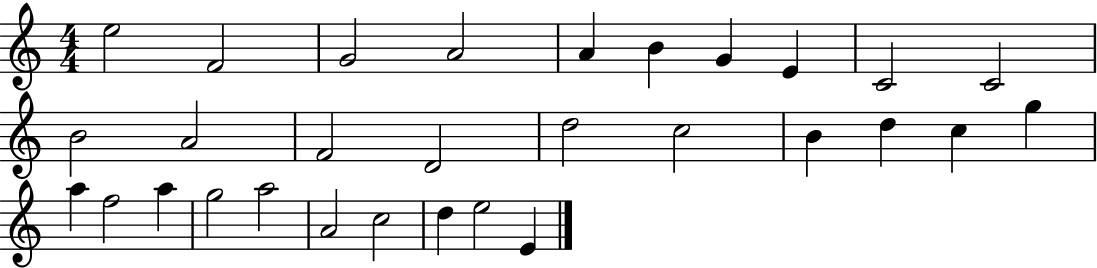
{
  \clef treble
  \numericTimeSignature
  \time 4/4
  \key c \major
  e''2 f'2 | g'2 a'2 | a'4 b'4 g'4 e'4 | c'2 c'2 | \break b'2 a'2 | f'2 d'2 | d''2 c''2 | b'4 d''4 c''4 g''4 | \break a''4 f''2 a''4 | g''2 a''2 | a'2 c''2 | d''4 e''2 e'4 | \break \bar "|."
}